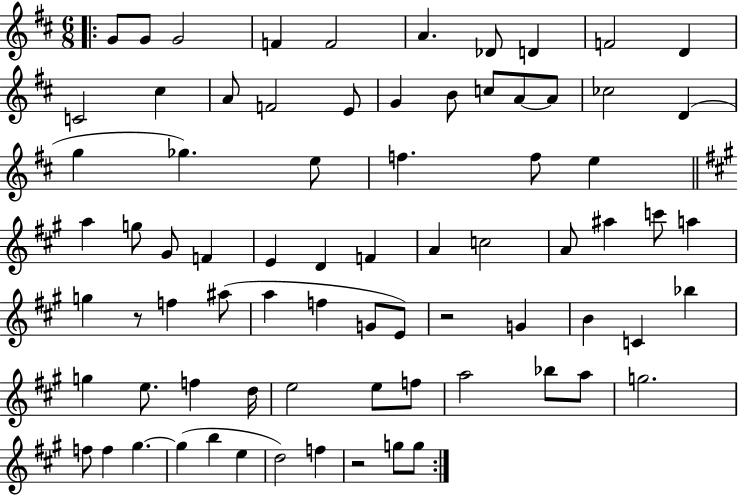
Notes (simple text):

G4/e G4/e G4/h F4/q F4/h A4/q. Db4/e D4/q F4/h D4/q C4/h C#5/q A4/e F4/h E4/e G4/q B4/e C5/e A4/e A4/e Cb5/h D4/q G5/q Gb5/q. E5/e F5/q. F5/e E5/q A5/q G5/e G#4/e F4/q E4/q D4/q F4/q A4/q C5/h A4/e A#5/q C6/e A5/q G5/q R/e F5/q A#5/e A5/q F5/q G4/e E4/e R/h G4/q B4/q C4/q Bb5/q G5/q E5/e. F5/q D5/s E5/h E5/e F5/e A5/h Bb5/e A5/e G5/h. F5/e F5/q G#5/q. G#5/q B5/q E5/q D5/h F5/q R/h G5/e G5/e